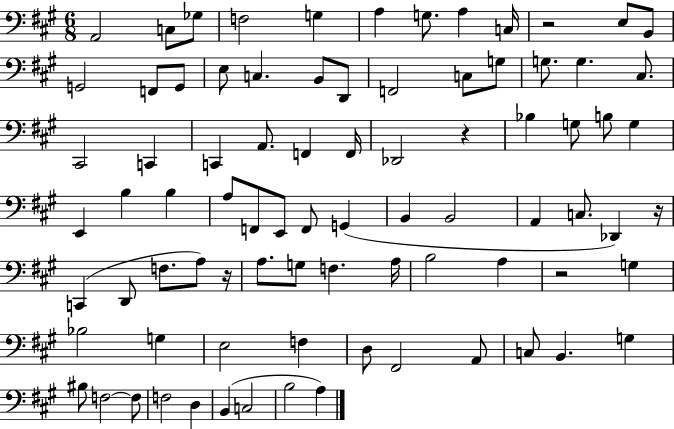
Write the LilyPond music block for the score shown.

{
  \clef bass
  \numericTimeSignature
  \time 6/8
  \key a \major
  a,2 c8 ges8 | f2 g4 | a4 g8. a4 c16 | r2 e8 b,8 | \break g,2 f,8 g,8 | e8 c4. b,8 d,8 | f,2 c8 g8 | g8. g4. cis8. | \break cis,2 c,4 | c,4 a,8. f,4 f,16 | des,2 r4 | bes4 g8 b8 g4 | \break e,4 b4 b4 | a8 f,8 e,8 f,8 g,4( | b,4 b,2 | a,4 c8. des,4) r16 | \break c,4( d,8 f8. a8) r16 | a8. g8 f4. a16 | b2 a4 | r2 g4 | \break bes2 g4 | e2 f4 | d8 fis,2 a,8 | c8 b,4. g4 | \break bis8 f2~ f8 | f2 d4 | b,4( c2 | b2 a4) | \break \bar "|."
}